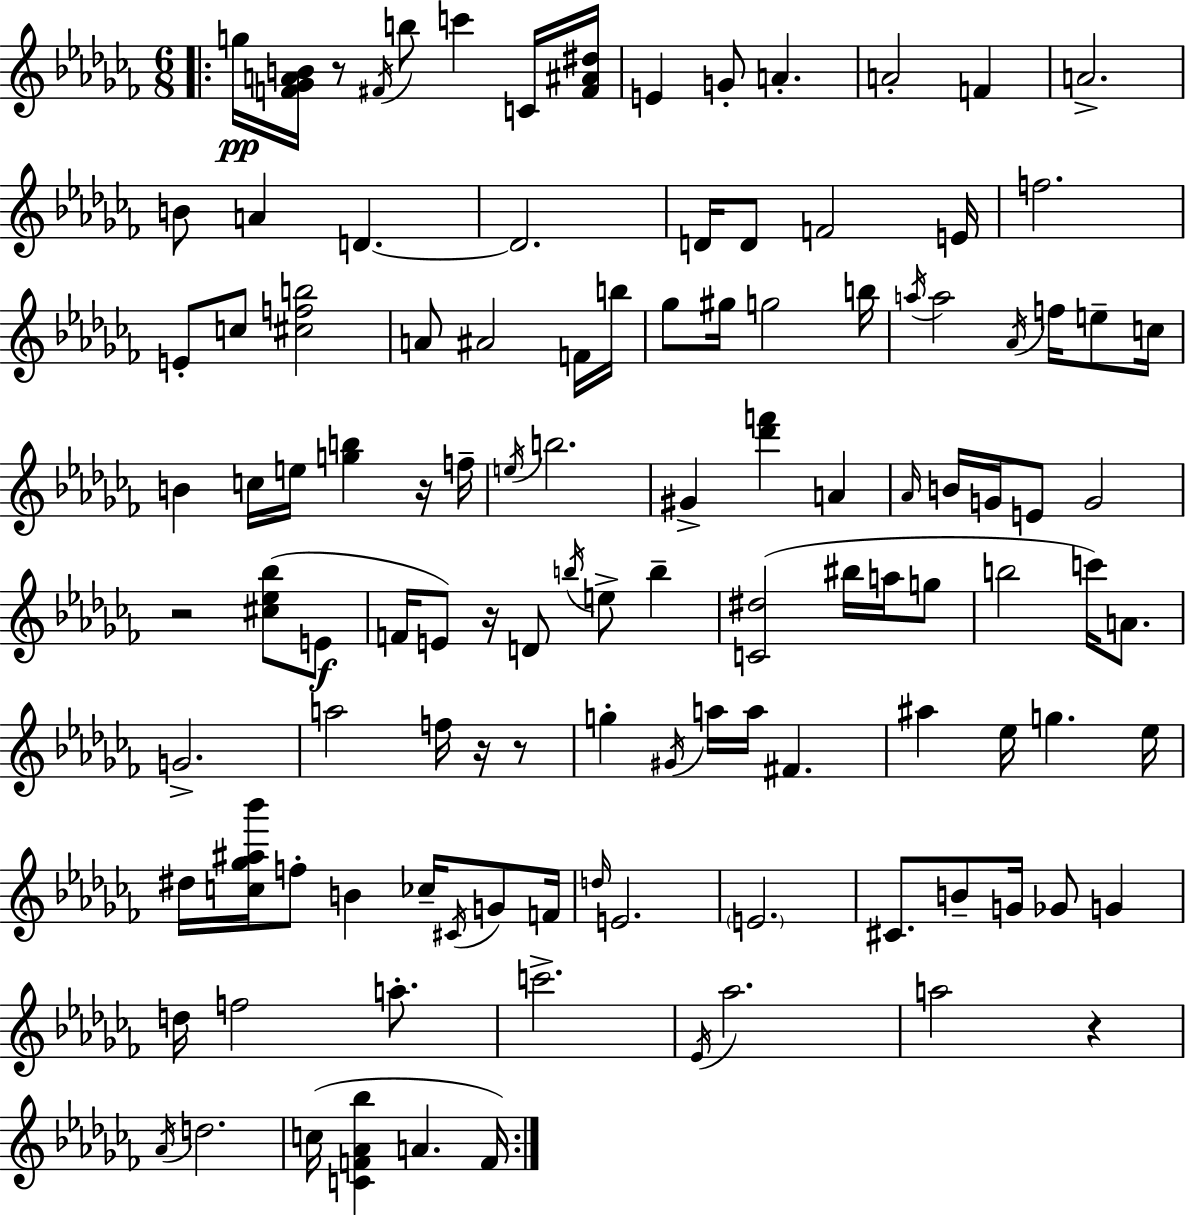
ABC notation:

X:1
T:
M:6/8
L:1/8
K:Abm
|: !pp!=g/2 [=F_G=A=B]/2 z {/^F/2} =b =c'2 =C/2 [^F^A^d]/2 | =E2 .=G .=A3 | .=A4 =F2 | !accent!=A6 |
=B =A2 =D3- | =D6 | =D/2 =D =F4 =E/2 | =f6 |
.=E =c [^c=f=b]4 | =A ^A4 =F/2 =b/2 | g ^g/2 =g4 =b/2 | {/=a/2} =a4 {/_A/2} =f/2 !tenuto!=e =c/2 |
=B2 =c/2 =e/2 [=g=b]2 z/2 !tenuto!=f/2 | {/=e/2} =b6 | !accent!^G2 [d'=f']2 =A2 | {A/2} =B/2 =G/2 =E =G4 |
z4 ([^ceb] !f!=E | =F/2 =E) z/2 =D {/=b/2} !accent!=e !tenuto!=b2 | ([=C^d]4 ^b/2 =a/2 =g | =b4 =c'/2) =A3/2 |
!accent!=G6 | =a4 =f/2 z/2 z | .=g2 {/^G/2} =a/2 =a/2 ^F3 | ^a2 e/2 =g3 e/2 |
^d/2 [=cg^ab']/2 .=f =B2 !tenuto!_c/2 {/^C/2} =G =F/2 | {=d/2} =E6 | =E6 | ^C3/2 !tenuto!=B =G/2 _G =G2 |
=d/2 =f4 .=a3/2 | !accent!=c'6 | {/E/2} a6 | =a4 z2 |
{/A/2} =d6 | (=c/2 [=C=FAb]2 =A3 =F/2) :|